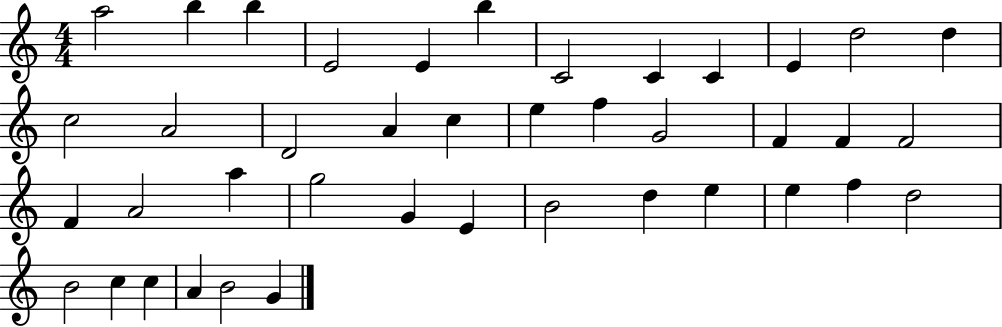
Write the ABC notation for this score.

X:1
T:
M:4/4
L:1/8
K:C
a4 b2 b2 | E4 E2 b2 | C4 C2 C2 | E2 d4 d2 |
c4 A4 | D4 A2 c2 | e2 f2 G4 | F2 F2 F4 |
F2 A4 a2 | g4 G2 E2 | B4 d2 e2 | e2 f2 d4 |
B4 c2 c2 | A2 B4 G2 |]